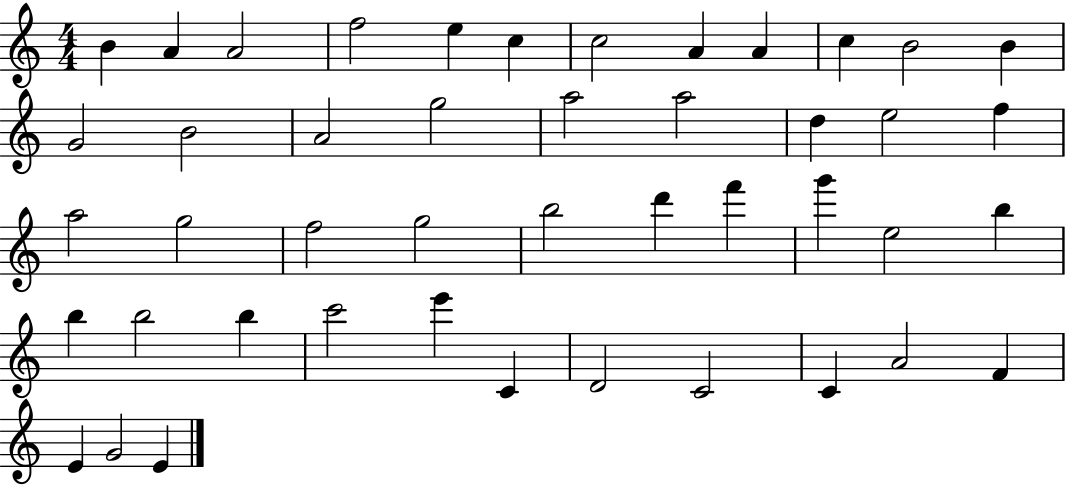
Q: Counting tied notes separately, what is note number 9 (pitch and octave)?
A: A4